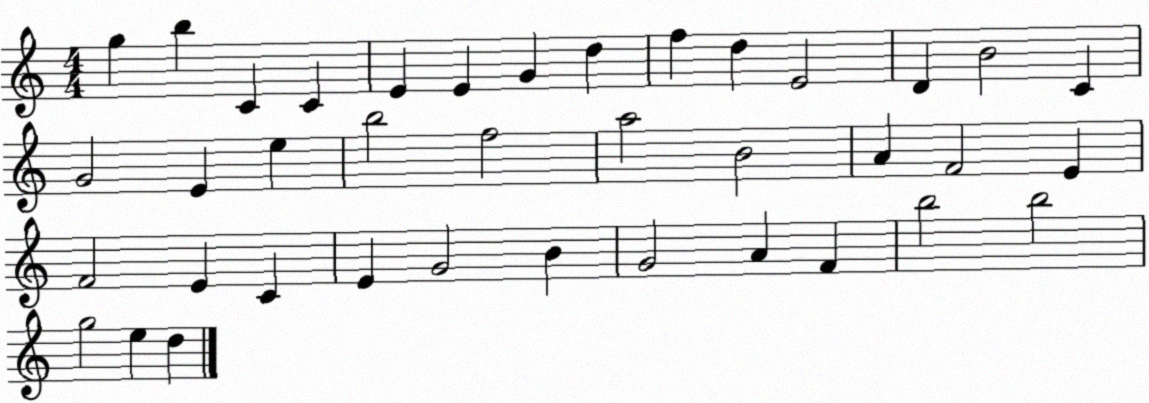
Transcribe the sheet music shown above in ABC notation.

X:1
T:
M:4/4
L:1/8
K:C
g2 b2 C2 C2 | E2 E2 G2 d2 | f2 d2 E4 | D2 B4 C2 |
G4 E2 e2 | b4 f4 | a4 B4 | A2 F4 E2 |
F4 E2 C2 | E2 G4 B2 | G4 A2 F2 | b4 b4 |
g4 e2 d2 |]